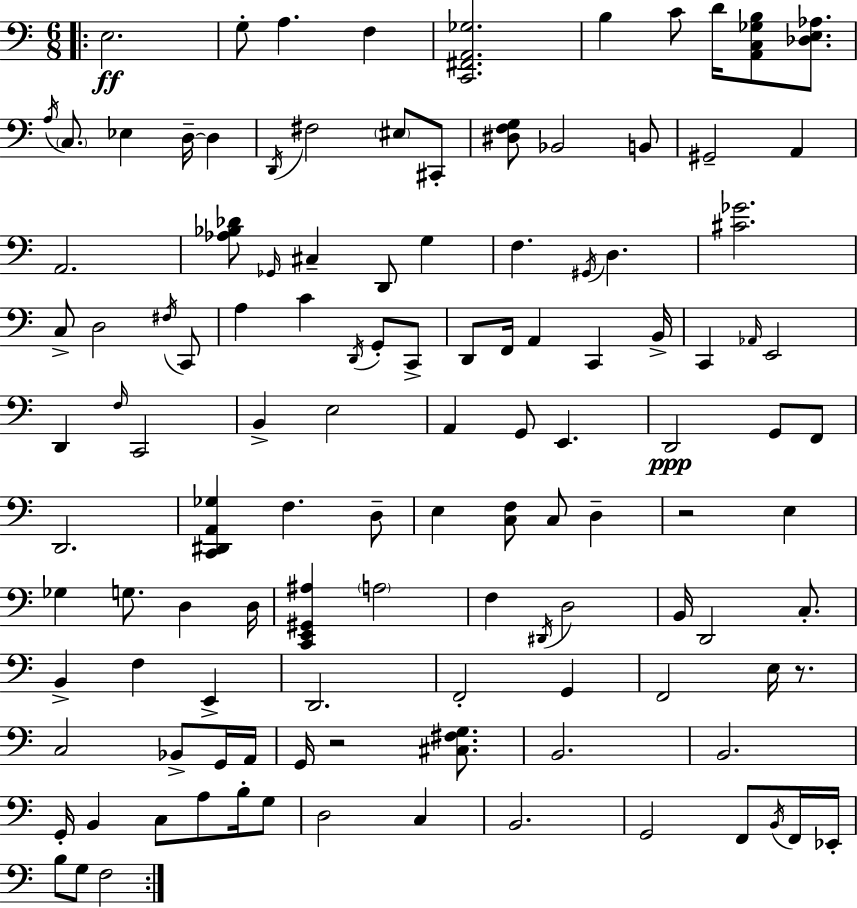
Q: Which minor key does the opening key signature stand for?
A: A minor